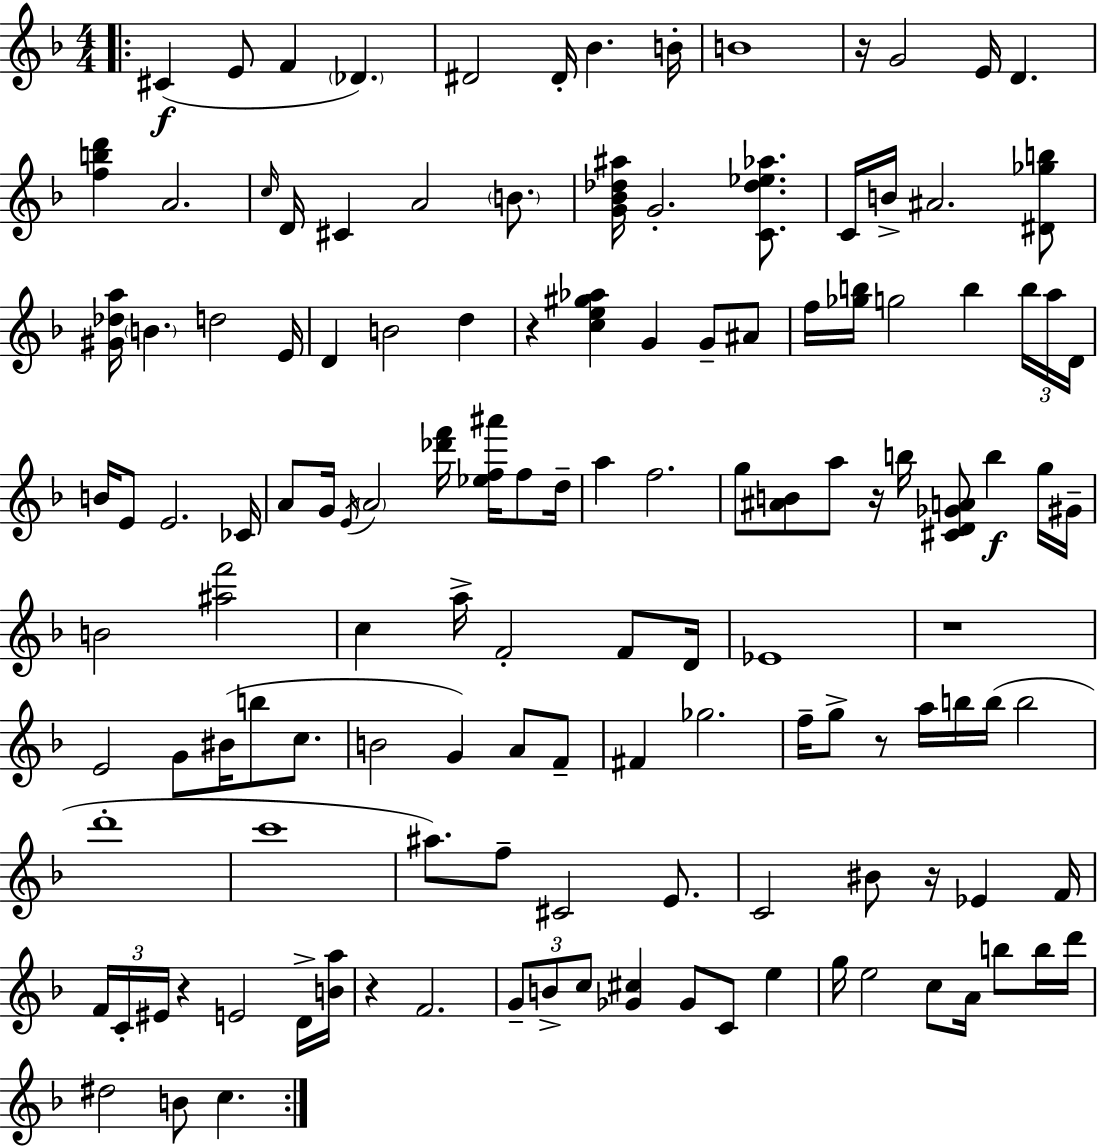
{
  \clef treble
  \numericTimeSignature
  \time 4/4
  \key d \minor
  \repeat volta 2 { \bar ".|:" cis'4(\f e'8 f'4 \parenthesize des'4.) | dis'2 dis'16-. bes'4. b'16-. | b'1 | r16 g'2 e'16 d'4. | \break <f'' b'' d'''>4 a'2. | \grace { c''16 } d'16 cis'4 a'2 \parenthesize b'8. | <g' bes' des'' ais''>16 g'2.-. <c' des'' ees'' aes''>8. | c'16 b'16-> ais'2. <dis' ges'' b''>8 | \break <gis' des'' a''>16 \parenthesize b'4. d''2 e'16 | d'4 b'2 d''4 | r4 <c'' e'' gis'' aes''>4 g'4 g'8-- ais'8 | f''16 <ges'' b''>16 g''2 b''4 \tuplet 3/2 { b''16 a''16 d'16 } | \break b'16 e'8 e'2. ces'16 | a'8 g'16 \acciaccatura { e'16 } \parenthesize a'2 <des''' f'''>16 <ees'' f'' ais'''>16 f''8 d''16-- | a''4 f''2. | g''8 <ais' b'>8 a''8 r16 b''16 <cis' d' ges' a'>8 b''4\f g''16 gis'16-- | \break b'2 <ais'' f'''>2 | c''4 a''16-> f'2-. f'8 d'16 | ees'1 | r1 | \break e'2 g'8 bis'16( b''8 c''8. | b'2 g'4) a'8 f'8-- | fis'4 ges''2. | f''16-- g''8-> r8 a''16 b''16 b''16( b''2 | \break d'''1-. | c'''1 | ais''8.) f''8-- cis'2 e'8. | c'2 bis'8 r16 ees'4 f'16 | \break \tuplet 3/2 { f'16 c'16-. eis'16 } r4 e'2 d'16-> <b' a''>16 | r4 f'2. | \tuplet 3/2 { g'8-- b'8-> c''8 } <ges' cis''>4 ges'8 c'8 e''4 | g''16 e''2 c''8 a'16 b''8 b''16 d'''16 | \break dis''2 b'8 c''4. | }
}